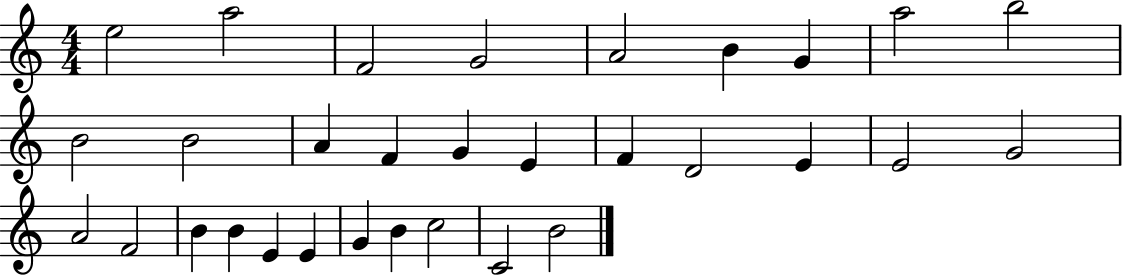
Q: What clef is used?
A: treble